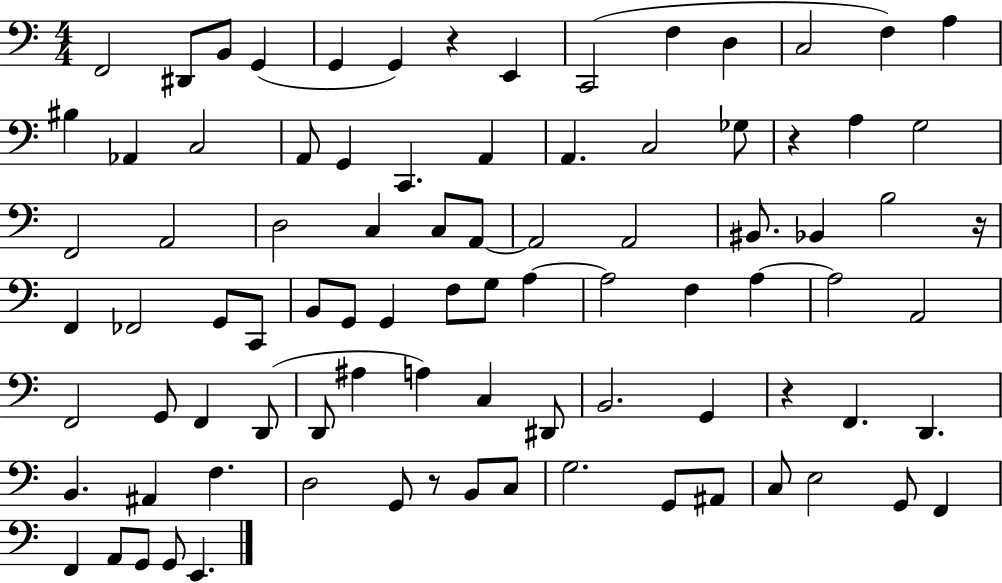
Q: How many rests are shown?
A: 5